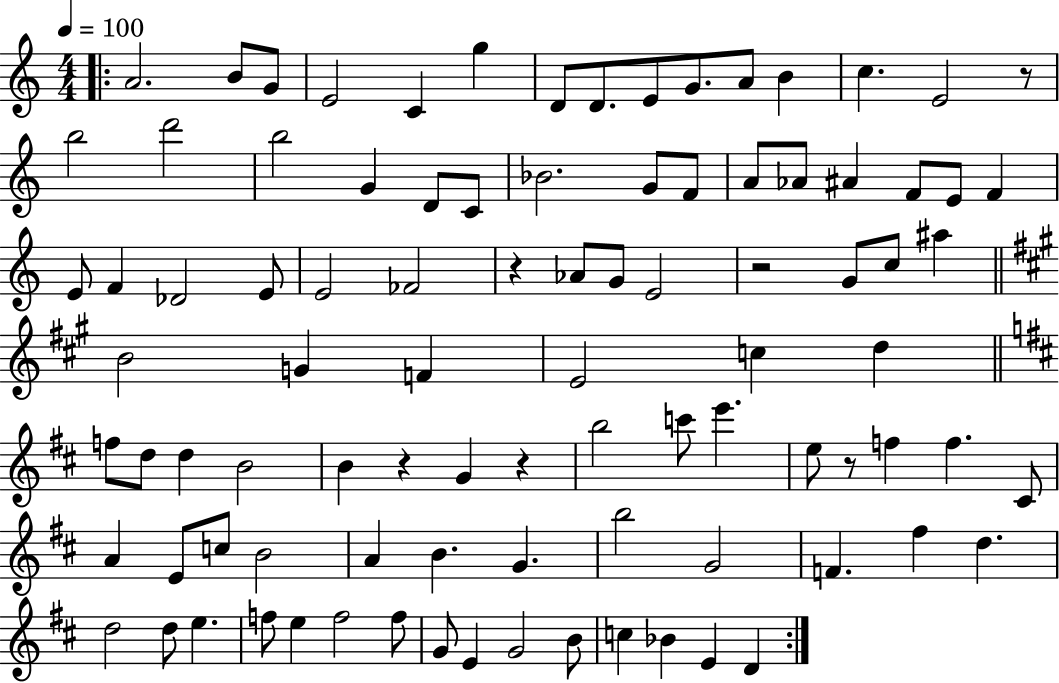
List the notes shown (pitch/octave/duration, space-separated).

A4/h. B4/e G4/e E4/h C4/q G5/q D4/e D4/e. E4/e G4/e. A4/e B4/q C5/q. E4/h R/e B5/h D6/h B5/h G4/q D4/e C4/e Bb4/h. G4/e F4/e A4/e Ab4/e A#4/q F4/e E4/e F4/q E4/e F4/q Db4/h E4/e E4/h Fb4/h R/q Ab4/e G4/e E4/h R/h G4/e C5/e A#5/q B4/h G4/q F4/q E4/h C5/q D5/q F5/e D5/e D5/q B4/h B4/q R/q G4/q R/q B5/h C6/e E6/q. E5/e R/e F5/q F5/q. C#4/e A4/q E4/e C5/e B4/h A4/q B4/q. G4/q. B5/h G4/h F4/q. F#5/q D5/q. D5/h D5/e E5/q. F5/e E5/q F5/h F5/e G4/e E4/q G4/h B4/e C5/q Bb4/q E4/q D4/q